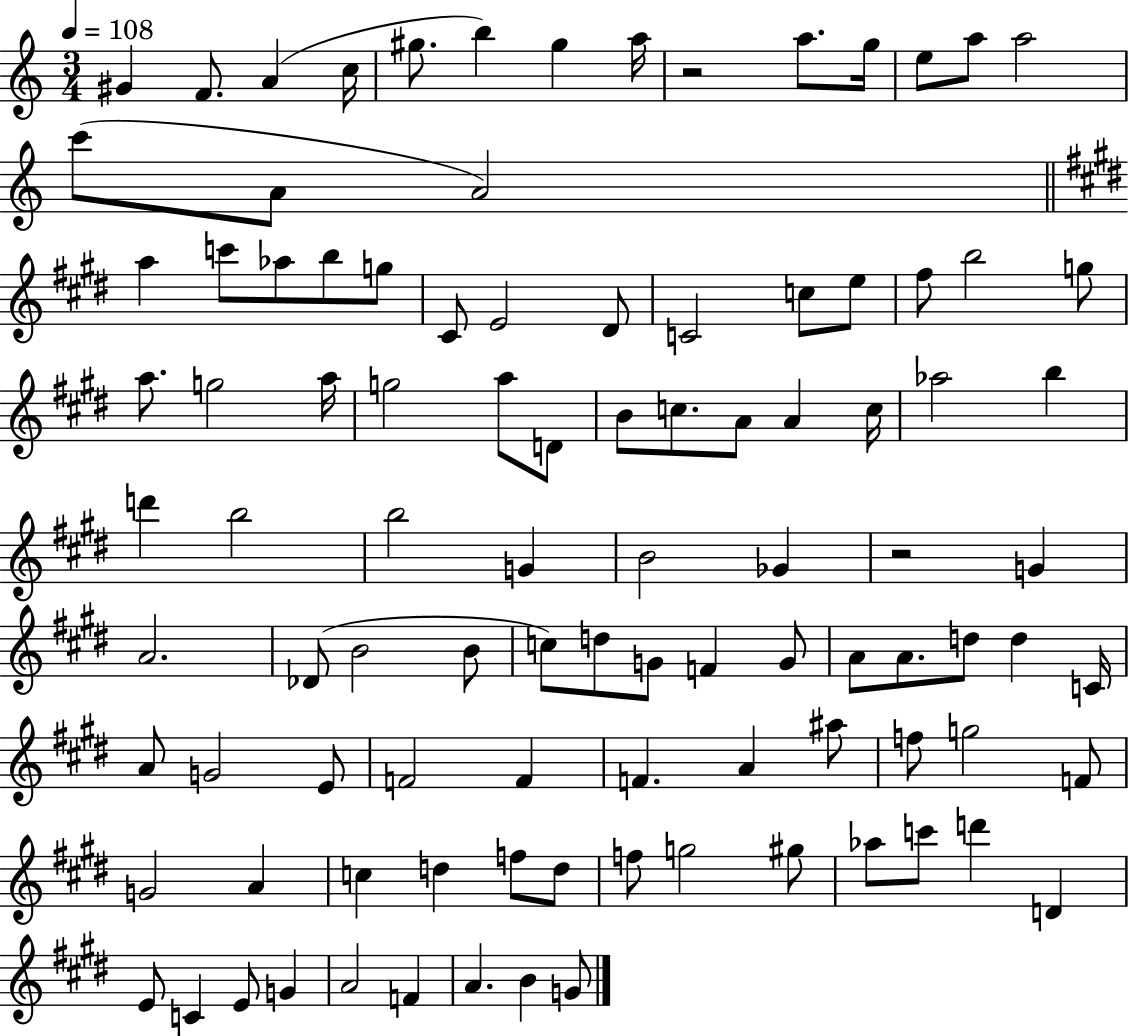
G#4/q F4/e. A4/q C5/s G#5/e. B5/q G#5/q A5/s R/h A5/e. G5/s E5/e A5/e A5/h C6/e A4/e A4/h A5/q C6/e Ab5/e B5/e G5/e C#4/e E4/h D#4/e C4/h C5/e E5/e F#5/e B5/h G5/e A5/e. G5/h A5/s G5/h A5/e D4/e B4/e C5/e. A4/e A4/q C5/s Ab5/h B5/q D6/q B5/h B5/h G4/q B4/h Gb4/q R/h G4/q A4/h. Db4/e B4/h B4/e C5/e D5/e G4/e F4/q G4/e A4/e A4/e. D5/e D5/q C4/s A4/e G4/h E4/e F4/h F4/q F4/q. A4/q A#5/e F5/e G5/h F4/e G4/h A4/q C5/q D5/q F5/e D5/e F5/e G5/h G#5/e Ab5/e C6/e D6/q D4/q E4/e C4/q E4/e G4/q A4/h F4/q A4/q. B4/q G4/e